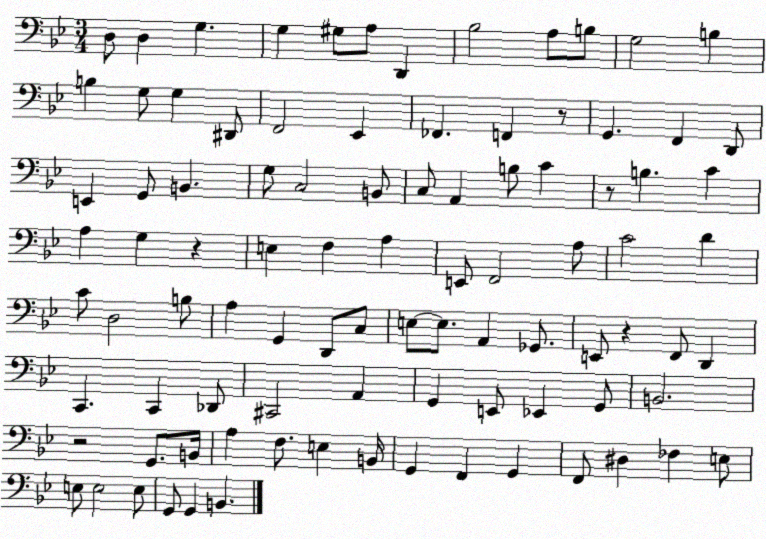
X:1
T:
M:3/4
L:1/8
K:Bb clef=bass
D, D,2 G,3 | G,2 ^G, A, D,,2 | B,4 A, =B, | G,4 =B,2 |
=B,2 G, G,2 ^D,, | F,,4 E,,2 | _F,,3 =F,,2 z | G,,3 F,,2 D,, |
=E,,2 G,, =B,,3 | G, C,4 =B,, | C, A,,2 =B, C2 | z =B,3 C2 |
A,2 G,2 z2 | =E,2 F,2 A,2 | =E,, F,,4 A, | C4 D2 |
C D,4 =B, | A,2 G,,2 D,, C, | =E,- =E,3/2 A,,2 _G,,3/2 | =E,, z2 F,, D,,2 |
C,,3 C,,2 _D,, | ^C,,4 A,,2 | G,,2 =E,, _E,,2 G,, | =B,,6 |
z4 G,,3/2 =B,,/2 | A,2 F,3/2 =E,2 =B,,/2 | G,,2 F,,2 G,,2 | F,, ^D,2 _F,2 =E, |
=E, =E,4 =E, | G,, G,,2 =B,,3 |]